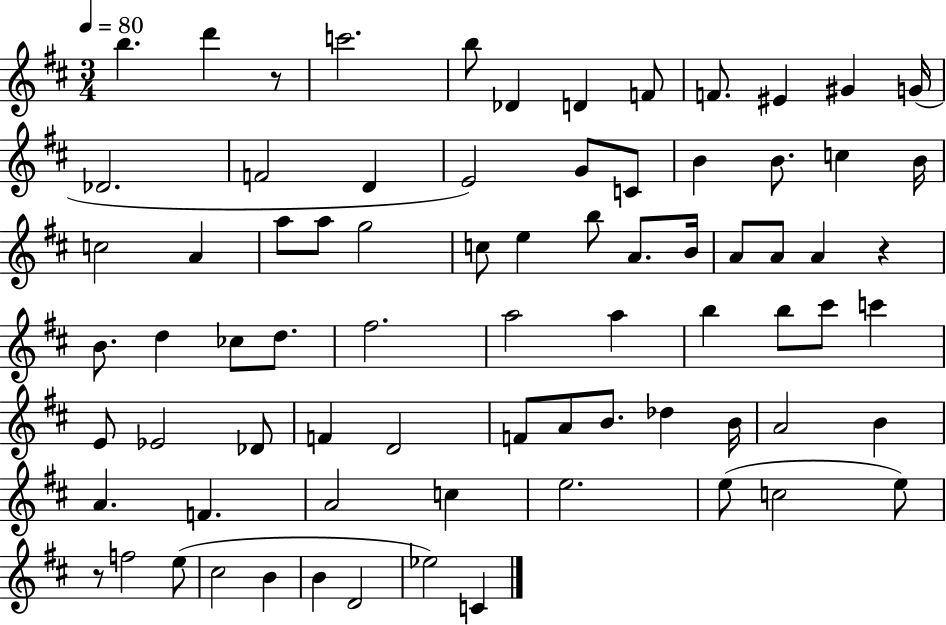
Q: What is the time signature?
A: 3/4